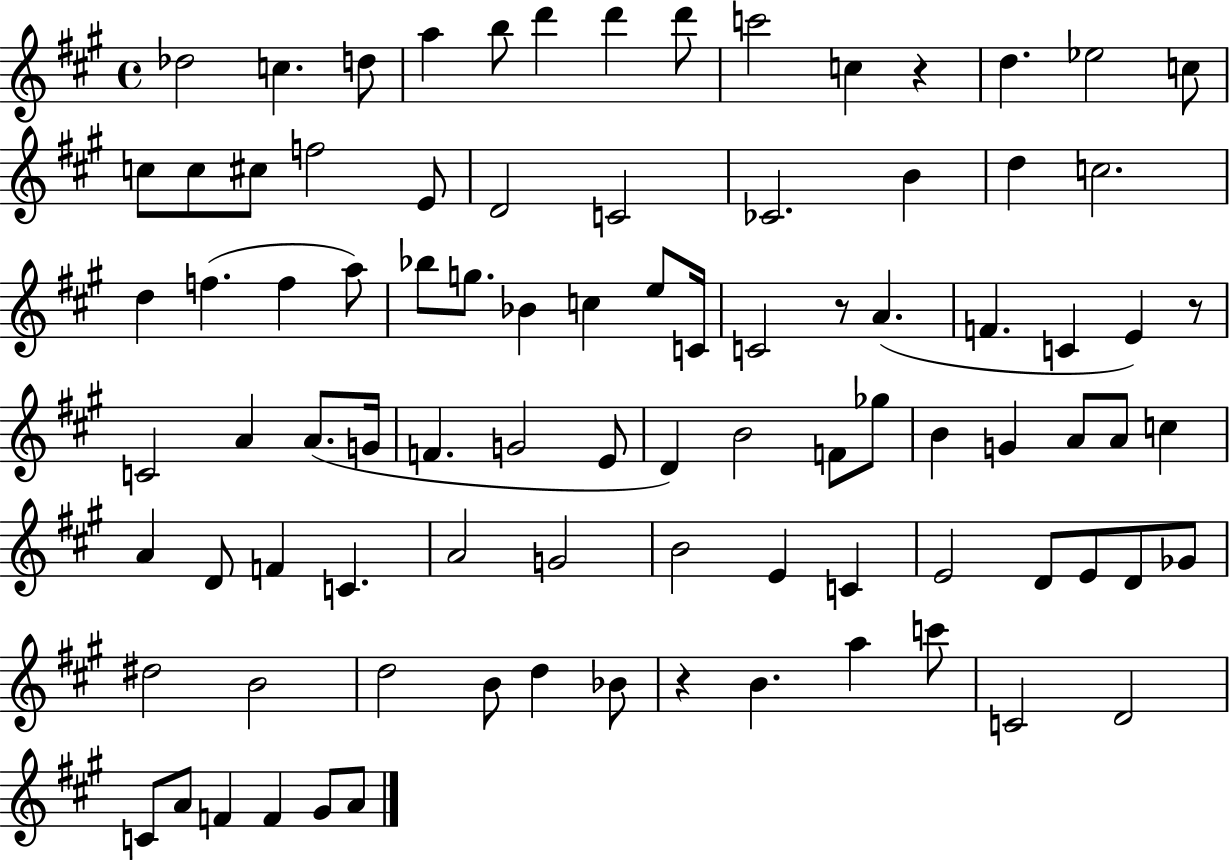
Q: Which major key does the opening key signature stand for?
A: A major